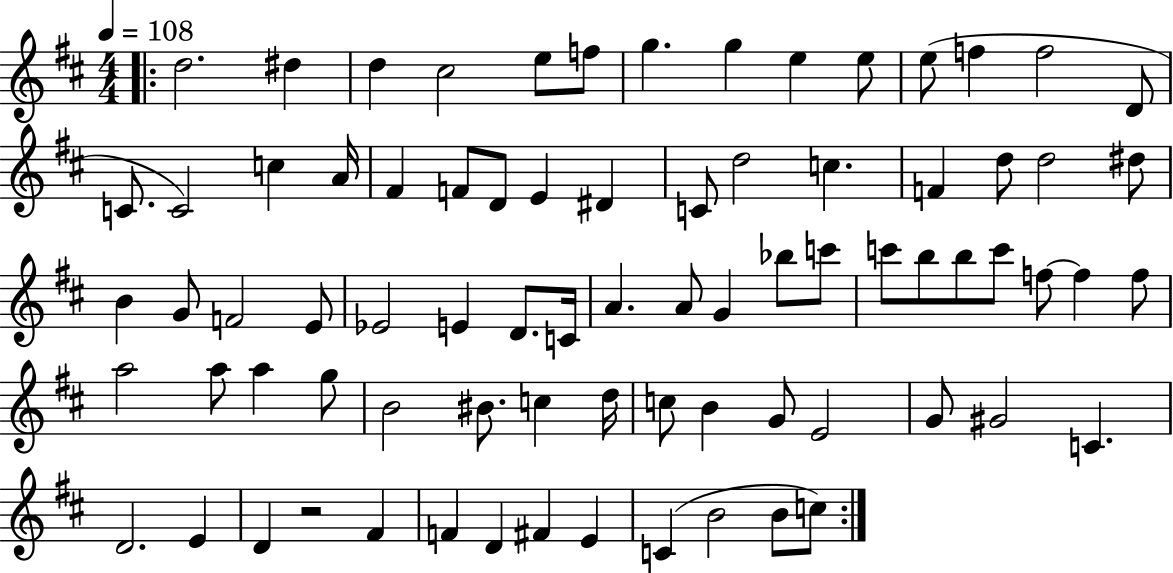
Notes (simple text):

D5/h. D#5/q D5/q C#5/h E5/e F5/e G5/q. G5/q E5/q E5/e E5/e F5/q F5/h D4/e C4/e. C4/h C5/q A4/s F#4/q F4/e D4/e E4/q D#4/q C4/e D5/h C5/q. F4/q D5/e D5/h D#5/e B4/q G4/e F4/h E4/e Eb4/h E4/q D4/e. C4/s A4/q. A4/e G4/q Bb5/e C6/e C6/e B5/e B5/e C6/e F5/e F5/q F5/e A5/h A5/e A5/q G5/e B4/h B#4/e. C5/q D5/s C5/e B4/q G4/e E4/h G4/e G#4/h C4/q. D4/h. E4/q D4/q R/h F#4/q F4/q D4/q F#4/q E4/q C4/q B4/h B4/e C5/e